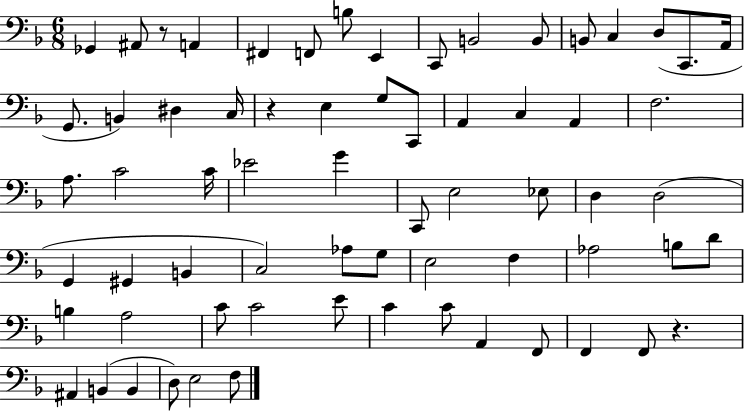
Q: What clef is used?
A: bass